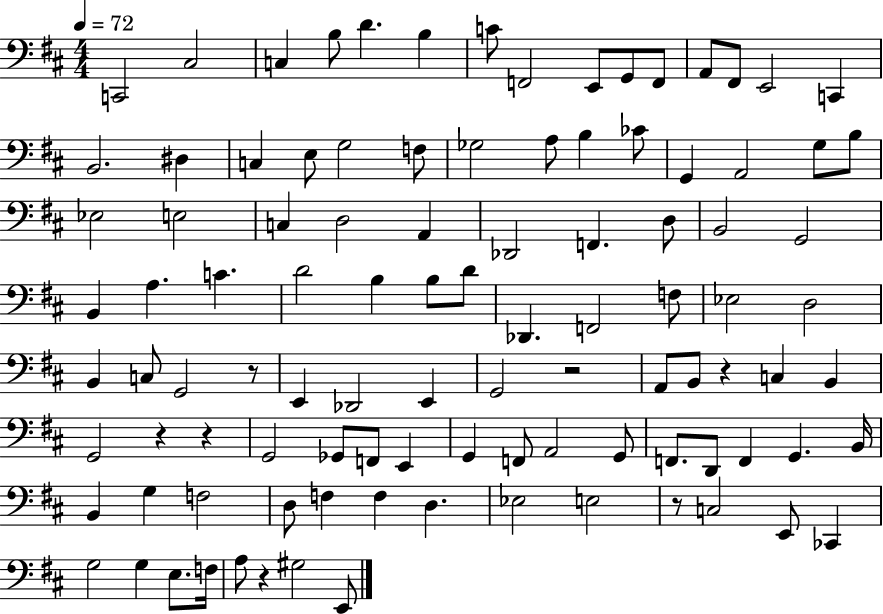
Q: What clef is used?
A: bass